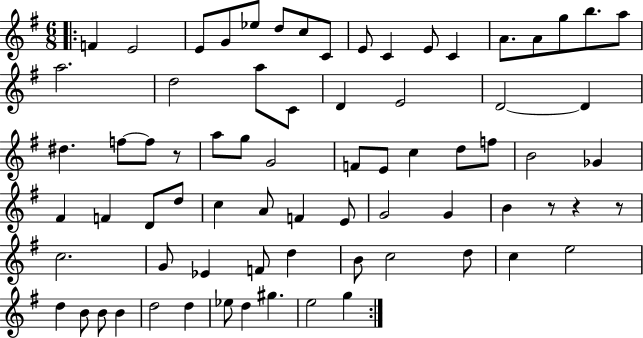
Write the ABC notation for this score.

X:1
T:
M:6/8
L:1/8
K:G
|: =F2 E4 | E G _e d c C | E C2 E C2 | A3/2 A g b3/2 a |
a6 | d4 a C | D2 E4 | D4- D2 |
^d3 =f- =f z | a g G4 | =F E c2 d =f | B4 _G2 |
F2 =F2 D d | c2 A =F2 E | G4 G2 | B2 z z2 z |
c6 | G _E2 =F d2 | B c4 d | c2 e4 |
d2 B B B2 | d4 d2 | _e d2 ^g3 | e4 g2 :|